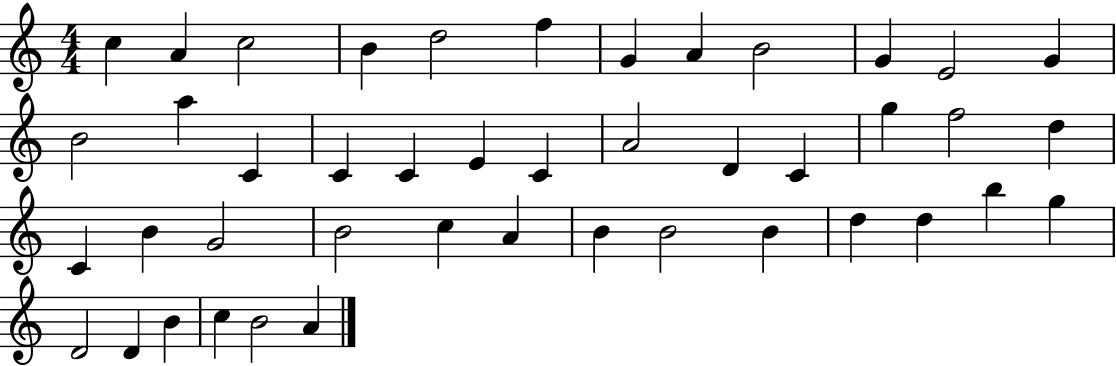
X:1
T:
M:4/4
L:1/8
K:C
c2 A2 c4 | B2 d4 f2 | G2 A2 B4 | G2 E4 G2 |
B4 a2 C2 | C2 C2 E2 C2 | A4 D2 C2 | g2 f4 d2 |
C2 B2 G4 | B4 c2 A2 | B2 B4 B2 | d2 d2 b2 g2 |
D4 D2 B2 | c2 B4 A2 |]